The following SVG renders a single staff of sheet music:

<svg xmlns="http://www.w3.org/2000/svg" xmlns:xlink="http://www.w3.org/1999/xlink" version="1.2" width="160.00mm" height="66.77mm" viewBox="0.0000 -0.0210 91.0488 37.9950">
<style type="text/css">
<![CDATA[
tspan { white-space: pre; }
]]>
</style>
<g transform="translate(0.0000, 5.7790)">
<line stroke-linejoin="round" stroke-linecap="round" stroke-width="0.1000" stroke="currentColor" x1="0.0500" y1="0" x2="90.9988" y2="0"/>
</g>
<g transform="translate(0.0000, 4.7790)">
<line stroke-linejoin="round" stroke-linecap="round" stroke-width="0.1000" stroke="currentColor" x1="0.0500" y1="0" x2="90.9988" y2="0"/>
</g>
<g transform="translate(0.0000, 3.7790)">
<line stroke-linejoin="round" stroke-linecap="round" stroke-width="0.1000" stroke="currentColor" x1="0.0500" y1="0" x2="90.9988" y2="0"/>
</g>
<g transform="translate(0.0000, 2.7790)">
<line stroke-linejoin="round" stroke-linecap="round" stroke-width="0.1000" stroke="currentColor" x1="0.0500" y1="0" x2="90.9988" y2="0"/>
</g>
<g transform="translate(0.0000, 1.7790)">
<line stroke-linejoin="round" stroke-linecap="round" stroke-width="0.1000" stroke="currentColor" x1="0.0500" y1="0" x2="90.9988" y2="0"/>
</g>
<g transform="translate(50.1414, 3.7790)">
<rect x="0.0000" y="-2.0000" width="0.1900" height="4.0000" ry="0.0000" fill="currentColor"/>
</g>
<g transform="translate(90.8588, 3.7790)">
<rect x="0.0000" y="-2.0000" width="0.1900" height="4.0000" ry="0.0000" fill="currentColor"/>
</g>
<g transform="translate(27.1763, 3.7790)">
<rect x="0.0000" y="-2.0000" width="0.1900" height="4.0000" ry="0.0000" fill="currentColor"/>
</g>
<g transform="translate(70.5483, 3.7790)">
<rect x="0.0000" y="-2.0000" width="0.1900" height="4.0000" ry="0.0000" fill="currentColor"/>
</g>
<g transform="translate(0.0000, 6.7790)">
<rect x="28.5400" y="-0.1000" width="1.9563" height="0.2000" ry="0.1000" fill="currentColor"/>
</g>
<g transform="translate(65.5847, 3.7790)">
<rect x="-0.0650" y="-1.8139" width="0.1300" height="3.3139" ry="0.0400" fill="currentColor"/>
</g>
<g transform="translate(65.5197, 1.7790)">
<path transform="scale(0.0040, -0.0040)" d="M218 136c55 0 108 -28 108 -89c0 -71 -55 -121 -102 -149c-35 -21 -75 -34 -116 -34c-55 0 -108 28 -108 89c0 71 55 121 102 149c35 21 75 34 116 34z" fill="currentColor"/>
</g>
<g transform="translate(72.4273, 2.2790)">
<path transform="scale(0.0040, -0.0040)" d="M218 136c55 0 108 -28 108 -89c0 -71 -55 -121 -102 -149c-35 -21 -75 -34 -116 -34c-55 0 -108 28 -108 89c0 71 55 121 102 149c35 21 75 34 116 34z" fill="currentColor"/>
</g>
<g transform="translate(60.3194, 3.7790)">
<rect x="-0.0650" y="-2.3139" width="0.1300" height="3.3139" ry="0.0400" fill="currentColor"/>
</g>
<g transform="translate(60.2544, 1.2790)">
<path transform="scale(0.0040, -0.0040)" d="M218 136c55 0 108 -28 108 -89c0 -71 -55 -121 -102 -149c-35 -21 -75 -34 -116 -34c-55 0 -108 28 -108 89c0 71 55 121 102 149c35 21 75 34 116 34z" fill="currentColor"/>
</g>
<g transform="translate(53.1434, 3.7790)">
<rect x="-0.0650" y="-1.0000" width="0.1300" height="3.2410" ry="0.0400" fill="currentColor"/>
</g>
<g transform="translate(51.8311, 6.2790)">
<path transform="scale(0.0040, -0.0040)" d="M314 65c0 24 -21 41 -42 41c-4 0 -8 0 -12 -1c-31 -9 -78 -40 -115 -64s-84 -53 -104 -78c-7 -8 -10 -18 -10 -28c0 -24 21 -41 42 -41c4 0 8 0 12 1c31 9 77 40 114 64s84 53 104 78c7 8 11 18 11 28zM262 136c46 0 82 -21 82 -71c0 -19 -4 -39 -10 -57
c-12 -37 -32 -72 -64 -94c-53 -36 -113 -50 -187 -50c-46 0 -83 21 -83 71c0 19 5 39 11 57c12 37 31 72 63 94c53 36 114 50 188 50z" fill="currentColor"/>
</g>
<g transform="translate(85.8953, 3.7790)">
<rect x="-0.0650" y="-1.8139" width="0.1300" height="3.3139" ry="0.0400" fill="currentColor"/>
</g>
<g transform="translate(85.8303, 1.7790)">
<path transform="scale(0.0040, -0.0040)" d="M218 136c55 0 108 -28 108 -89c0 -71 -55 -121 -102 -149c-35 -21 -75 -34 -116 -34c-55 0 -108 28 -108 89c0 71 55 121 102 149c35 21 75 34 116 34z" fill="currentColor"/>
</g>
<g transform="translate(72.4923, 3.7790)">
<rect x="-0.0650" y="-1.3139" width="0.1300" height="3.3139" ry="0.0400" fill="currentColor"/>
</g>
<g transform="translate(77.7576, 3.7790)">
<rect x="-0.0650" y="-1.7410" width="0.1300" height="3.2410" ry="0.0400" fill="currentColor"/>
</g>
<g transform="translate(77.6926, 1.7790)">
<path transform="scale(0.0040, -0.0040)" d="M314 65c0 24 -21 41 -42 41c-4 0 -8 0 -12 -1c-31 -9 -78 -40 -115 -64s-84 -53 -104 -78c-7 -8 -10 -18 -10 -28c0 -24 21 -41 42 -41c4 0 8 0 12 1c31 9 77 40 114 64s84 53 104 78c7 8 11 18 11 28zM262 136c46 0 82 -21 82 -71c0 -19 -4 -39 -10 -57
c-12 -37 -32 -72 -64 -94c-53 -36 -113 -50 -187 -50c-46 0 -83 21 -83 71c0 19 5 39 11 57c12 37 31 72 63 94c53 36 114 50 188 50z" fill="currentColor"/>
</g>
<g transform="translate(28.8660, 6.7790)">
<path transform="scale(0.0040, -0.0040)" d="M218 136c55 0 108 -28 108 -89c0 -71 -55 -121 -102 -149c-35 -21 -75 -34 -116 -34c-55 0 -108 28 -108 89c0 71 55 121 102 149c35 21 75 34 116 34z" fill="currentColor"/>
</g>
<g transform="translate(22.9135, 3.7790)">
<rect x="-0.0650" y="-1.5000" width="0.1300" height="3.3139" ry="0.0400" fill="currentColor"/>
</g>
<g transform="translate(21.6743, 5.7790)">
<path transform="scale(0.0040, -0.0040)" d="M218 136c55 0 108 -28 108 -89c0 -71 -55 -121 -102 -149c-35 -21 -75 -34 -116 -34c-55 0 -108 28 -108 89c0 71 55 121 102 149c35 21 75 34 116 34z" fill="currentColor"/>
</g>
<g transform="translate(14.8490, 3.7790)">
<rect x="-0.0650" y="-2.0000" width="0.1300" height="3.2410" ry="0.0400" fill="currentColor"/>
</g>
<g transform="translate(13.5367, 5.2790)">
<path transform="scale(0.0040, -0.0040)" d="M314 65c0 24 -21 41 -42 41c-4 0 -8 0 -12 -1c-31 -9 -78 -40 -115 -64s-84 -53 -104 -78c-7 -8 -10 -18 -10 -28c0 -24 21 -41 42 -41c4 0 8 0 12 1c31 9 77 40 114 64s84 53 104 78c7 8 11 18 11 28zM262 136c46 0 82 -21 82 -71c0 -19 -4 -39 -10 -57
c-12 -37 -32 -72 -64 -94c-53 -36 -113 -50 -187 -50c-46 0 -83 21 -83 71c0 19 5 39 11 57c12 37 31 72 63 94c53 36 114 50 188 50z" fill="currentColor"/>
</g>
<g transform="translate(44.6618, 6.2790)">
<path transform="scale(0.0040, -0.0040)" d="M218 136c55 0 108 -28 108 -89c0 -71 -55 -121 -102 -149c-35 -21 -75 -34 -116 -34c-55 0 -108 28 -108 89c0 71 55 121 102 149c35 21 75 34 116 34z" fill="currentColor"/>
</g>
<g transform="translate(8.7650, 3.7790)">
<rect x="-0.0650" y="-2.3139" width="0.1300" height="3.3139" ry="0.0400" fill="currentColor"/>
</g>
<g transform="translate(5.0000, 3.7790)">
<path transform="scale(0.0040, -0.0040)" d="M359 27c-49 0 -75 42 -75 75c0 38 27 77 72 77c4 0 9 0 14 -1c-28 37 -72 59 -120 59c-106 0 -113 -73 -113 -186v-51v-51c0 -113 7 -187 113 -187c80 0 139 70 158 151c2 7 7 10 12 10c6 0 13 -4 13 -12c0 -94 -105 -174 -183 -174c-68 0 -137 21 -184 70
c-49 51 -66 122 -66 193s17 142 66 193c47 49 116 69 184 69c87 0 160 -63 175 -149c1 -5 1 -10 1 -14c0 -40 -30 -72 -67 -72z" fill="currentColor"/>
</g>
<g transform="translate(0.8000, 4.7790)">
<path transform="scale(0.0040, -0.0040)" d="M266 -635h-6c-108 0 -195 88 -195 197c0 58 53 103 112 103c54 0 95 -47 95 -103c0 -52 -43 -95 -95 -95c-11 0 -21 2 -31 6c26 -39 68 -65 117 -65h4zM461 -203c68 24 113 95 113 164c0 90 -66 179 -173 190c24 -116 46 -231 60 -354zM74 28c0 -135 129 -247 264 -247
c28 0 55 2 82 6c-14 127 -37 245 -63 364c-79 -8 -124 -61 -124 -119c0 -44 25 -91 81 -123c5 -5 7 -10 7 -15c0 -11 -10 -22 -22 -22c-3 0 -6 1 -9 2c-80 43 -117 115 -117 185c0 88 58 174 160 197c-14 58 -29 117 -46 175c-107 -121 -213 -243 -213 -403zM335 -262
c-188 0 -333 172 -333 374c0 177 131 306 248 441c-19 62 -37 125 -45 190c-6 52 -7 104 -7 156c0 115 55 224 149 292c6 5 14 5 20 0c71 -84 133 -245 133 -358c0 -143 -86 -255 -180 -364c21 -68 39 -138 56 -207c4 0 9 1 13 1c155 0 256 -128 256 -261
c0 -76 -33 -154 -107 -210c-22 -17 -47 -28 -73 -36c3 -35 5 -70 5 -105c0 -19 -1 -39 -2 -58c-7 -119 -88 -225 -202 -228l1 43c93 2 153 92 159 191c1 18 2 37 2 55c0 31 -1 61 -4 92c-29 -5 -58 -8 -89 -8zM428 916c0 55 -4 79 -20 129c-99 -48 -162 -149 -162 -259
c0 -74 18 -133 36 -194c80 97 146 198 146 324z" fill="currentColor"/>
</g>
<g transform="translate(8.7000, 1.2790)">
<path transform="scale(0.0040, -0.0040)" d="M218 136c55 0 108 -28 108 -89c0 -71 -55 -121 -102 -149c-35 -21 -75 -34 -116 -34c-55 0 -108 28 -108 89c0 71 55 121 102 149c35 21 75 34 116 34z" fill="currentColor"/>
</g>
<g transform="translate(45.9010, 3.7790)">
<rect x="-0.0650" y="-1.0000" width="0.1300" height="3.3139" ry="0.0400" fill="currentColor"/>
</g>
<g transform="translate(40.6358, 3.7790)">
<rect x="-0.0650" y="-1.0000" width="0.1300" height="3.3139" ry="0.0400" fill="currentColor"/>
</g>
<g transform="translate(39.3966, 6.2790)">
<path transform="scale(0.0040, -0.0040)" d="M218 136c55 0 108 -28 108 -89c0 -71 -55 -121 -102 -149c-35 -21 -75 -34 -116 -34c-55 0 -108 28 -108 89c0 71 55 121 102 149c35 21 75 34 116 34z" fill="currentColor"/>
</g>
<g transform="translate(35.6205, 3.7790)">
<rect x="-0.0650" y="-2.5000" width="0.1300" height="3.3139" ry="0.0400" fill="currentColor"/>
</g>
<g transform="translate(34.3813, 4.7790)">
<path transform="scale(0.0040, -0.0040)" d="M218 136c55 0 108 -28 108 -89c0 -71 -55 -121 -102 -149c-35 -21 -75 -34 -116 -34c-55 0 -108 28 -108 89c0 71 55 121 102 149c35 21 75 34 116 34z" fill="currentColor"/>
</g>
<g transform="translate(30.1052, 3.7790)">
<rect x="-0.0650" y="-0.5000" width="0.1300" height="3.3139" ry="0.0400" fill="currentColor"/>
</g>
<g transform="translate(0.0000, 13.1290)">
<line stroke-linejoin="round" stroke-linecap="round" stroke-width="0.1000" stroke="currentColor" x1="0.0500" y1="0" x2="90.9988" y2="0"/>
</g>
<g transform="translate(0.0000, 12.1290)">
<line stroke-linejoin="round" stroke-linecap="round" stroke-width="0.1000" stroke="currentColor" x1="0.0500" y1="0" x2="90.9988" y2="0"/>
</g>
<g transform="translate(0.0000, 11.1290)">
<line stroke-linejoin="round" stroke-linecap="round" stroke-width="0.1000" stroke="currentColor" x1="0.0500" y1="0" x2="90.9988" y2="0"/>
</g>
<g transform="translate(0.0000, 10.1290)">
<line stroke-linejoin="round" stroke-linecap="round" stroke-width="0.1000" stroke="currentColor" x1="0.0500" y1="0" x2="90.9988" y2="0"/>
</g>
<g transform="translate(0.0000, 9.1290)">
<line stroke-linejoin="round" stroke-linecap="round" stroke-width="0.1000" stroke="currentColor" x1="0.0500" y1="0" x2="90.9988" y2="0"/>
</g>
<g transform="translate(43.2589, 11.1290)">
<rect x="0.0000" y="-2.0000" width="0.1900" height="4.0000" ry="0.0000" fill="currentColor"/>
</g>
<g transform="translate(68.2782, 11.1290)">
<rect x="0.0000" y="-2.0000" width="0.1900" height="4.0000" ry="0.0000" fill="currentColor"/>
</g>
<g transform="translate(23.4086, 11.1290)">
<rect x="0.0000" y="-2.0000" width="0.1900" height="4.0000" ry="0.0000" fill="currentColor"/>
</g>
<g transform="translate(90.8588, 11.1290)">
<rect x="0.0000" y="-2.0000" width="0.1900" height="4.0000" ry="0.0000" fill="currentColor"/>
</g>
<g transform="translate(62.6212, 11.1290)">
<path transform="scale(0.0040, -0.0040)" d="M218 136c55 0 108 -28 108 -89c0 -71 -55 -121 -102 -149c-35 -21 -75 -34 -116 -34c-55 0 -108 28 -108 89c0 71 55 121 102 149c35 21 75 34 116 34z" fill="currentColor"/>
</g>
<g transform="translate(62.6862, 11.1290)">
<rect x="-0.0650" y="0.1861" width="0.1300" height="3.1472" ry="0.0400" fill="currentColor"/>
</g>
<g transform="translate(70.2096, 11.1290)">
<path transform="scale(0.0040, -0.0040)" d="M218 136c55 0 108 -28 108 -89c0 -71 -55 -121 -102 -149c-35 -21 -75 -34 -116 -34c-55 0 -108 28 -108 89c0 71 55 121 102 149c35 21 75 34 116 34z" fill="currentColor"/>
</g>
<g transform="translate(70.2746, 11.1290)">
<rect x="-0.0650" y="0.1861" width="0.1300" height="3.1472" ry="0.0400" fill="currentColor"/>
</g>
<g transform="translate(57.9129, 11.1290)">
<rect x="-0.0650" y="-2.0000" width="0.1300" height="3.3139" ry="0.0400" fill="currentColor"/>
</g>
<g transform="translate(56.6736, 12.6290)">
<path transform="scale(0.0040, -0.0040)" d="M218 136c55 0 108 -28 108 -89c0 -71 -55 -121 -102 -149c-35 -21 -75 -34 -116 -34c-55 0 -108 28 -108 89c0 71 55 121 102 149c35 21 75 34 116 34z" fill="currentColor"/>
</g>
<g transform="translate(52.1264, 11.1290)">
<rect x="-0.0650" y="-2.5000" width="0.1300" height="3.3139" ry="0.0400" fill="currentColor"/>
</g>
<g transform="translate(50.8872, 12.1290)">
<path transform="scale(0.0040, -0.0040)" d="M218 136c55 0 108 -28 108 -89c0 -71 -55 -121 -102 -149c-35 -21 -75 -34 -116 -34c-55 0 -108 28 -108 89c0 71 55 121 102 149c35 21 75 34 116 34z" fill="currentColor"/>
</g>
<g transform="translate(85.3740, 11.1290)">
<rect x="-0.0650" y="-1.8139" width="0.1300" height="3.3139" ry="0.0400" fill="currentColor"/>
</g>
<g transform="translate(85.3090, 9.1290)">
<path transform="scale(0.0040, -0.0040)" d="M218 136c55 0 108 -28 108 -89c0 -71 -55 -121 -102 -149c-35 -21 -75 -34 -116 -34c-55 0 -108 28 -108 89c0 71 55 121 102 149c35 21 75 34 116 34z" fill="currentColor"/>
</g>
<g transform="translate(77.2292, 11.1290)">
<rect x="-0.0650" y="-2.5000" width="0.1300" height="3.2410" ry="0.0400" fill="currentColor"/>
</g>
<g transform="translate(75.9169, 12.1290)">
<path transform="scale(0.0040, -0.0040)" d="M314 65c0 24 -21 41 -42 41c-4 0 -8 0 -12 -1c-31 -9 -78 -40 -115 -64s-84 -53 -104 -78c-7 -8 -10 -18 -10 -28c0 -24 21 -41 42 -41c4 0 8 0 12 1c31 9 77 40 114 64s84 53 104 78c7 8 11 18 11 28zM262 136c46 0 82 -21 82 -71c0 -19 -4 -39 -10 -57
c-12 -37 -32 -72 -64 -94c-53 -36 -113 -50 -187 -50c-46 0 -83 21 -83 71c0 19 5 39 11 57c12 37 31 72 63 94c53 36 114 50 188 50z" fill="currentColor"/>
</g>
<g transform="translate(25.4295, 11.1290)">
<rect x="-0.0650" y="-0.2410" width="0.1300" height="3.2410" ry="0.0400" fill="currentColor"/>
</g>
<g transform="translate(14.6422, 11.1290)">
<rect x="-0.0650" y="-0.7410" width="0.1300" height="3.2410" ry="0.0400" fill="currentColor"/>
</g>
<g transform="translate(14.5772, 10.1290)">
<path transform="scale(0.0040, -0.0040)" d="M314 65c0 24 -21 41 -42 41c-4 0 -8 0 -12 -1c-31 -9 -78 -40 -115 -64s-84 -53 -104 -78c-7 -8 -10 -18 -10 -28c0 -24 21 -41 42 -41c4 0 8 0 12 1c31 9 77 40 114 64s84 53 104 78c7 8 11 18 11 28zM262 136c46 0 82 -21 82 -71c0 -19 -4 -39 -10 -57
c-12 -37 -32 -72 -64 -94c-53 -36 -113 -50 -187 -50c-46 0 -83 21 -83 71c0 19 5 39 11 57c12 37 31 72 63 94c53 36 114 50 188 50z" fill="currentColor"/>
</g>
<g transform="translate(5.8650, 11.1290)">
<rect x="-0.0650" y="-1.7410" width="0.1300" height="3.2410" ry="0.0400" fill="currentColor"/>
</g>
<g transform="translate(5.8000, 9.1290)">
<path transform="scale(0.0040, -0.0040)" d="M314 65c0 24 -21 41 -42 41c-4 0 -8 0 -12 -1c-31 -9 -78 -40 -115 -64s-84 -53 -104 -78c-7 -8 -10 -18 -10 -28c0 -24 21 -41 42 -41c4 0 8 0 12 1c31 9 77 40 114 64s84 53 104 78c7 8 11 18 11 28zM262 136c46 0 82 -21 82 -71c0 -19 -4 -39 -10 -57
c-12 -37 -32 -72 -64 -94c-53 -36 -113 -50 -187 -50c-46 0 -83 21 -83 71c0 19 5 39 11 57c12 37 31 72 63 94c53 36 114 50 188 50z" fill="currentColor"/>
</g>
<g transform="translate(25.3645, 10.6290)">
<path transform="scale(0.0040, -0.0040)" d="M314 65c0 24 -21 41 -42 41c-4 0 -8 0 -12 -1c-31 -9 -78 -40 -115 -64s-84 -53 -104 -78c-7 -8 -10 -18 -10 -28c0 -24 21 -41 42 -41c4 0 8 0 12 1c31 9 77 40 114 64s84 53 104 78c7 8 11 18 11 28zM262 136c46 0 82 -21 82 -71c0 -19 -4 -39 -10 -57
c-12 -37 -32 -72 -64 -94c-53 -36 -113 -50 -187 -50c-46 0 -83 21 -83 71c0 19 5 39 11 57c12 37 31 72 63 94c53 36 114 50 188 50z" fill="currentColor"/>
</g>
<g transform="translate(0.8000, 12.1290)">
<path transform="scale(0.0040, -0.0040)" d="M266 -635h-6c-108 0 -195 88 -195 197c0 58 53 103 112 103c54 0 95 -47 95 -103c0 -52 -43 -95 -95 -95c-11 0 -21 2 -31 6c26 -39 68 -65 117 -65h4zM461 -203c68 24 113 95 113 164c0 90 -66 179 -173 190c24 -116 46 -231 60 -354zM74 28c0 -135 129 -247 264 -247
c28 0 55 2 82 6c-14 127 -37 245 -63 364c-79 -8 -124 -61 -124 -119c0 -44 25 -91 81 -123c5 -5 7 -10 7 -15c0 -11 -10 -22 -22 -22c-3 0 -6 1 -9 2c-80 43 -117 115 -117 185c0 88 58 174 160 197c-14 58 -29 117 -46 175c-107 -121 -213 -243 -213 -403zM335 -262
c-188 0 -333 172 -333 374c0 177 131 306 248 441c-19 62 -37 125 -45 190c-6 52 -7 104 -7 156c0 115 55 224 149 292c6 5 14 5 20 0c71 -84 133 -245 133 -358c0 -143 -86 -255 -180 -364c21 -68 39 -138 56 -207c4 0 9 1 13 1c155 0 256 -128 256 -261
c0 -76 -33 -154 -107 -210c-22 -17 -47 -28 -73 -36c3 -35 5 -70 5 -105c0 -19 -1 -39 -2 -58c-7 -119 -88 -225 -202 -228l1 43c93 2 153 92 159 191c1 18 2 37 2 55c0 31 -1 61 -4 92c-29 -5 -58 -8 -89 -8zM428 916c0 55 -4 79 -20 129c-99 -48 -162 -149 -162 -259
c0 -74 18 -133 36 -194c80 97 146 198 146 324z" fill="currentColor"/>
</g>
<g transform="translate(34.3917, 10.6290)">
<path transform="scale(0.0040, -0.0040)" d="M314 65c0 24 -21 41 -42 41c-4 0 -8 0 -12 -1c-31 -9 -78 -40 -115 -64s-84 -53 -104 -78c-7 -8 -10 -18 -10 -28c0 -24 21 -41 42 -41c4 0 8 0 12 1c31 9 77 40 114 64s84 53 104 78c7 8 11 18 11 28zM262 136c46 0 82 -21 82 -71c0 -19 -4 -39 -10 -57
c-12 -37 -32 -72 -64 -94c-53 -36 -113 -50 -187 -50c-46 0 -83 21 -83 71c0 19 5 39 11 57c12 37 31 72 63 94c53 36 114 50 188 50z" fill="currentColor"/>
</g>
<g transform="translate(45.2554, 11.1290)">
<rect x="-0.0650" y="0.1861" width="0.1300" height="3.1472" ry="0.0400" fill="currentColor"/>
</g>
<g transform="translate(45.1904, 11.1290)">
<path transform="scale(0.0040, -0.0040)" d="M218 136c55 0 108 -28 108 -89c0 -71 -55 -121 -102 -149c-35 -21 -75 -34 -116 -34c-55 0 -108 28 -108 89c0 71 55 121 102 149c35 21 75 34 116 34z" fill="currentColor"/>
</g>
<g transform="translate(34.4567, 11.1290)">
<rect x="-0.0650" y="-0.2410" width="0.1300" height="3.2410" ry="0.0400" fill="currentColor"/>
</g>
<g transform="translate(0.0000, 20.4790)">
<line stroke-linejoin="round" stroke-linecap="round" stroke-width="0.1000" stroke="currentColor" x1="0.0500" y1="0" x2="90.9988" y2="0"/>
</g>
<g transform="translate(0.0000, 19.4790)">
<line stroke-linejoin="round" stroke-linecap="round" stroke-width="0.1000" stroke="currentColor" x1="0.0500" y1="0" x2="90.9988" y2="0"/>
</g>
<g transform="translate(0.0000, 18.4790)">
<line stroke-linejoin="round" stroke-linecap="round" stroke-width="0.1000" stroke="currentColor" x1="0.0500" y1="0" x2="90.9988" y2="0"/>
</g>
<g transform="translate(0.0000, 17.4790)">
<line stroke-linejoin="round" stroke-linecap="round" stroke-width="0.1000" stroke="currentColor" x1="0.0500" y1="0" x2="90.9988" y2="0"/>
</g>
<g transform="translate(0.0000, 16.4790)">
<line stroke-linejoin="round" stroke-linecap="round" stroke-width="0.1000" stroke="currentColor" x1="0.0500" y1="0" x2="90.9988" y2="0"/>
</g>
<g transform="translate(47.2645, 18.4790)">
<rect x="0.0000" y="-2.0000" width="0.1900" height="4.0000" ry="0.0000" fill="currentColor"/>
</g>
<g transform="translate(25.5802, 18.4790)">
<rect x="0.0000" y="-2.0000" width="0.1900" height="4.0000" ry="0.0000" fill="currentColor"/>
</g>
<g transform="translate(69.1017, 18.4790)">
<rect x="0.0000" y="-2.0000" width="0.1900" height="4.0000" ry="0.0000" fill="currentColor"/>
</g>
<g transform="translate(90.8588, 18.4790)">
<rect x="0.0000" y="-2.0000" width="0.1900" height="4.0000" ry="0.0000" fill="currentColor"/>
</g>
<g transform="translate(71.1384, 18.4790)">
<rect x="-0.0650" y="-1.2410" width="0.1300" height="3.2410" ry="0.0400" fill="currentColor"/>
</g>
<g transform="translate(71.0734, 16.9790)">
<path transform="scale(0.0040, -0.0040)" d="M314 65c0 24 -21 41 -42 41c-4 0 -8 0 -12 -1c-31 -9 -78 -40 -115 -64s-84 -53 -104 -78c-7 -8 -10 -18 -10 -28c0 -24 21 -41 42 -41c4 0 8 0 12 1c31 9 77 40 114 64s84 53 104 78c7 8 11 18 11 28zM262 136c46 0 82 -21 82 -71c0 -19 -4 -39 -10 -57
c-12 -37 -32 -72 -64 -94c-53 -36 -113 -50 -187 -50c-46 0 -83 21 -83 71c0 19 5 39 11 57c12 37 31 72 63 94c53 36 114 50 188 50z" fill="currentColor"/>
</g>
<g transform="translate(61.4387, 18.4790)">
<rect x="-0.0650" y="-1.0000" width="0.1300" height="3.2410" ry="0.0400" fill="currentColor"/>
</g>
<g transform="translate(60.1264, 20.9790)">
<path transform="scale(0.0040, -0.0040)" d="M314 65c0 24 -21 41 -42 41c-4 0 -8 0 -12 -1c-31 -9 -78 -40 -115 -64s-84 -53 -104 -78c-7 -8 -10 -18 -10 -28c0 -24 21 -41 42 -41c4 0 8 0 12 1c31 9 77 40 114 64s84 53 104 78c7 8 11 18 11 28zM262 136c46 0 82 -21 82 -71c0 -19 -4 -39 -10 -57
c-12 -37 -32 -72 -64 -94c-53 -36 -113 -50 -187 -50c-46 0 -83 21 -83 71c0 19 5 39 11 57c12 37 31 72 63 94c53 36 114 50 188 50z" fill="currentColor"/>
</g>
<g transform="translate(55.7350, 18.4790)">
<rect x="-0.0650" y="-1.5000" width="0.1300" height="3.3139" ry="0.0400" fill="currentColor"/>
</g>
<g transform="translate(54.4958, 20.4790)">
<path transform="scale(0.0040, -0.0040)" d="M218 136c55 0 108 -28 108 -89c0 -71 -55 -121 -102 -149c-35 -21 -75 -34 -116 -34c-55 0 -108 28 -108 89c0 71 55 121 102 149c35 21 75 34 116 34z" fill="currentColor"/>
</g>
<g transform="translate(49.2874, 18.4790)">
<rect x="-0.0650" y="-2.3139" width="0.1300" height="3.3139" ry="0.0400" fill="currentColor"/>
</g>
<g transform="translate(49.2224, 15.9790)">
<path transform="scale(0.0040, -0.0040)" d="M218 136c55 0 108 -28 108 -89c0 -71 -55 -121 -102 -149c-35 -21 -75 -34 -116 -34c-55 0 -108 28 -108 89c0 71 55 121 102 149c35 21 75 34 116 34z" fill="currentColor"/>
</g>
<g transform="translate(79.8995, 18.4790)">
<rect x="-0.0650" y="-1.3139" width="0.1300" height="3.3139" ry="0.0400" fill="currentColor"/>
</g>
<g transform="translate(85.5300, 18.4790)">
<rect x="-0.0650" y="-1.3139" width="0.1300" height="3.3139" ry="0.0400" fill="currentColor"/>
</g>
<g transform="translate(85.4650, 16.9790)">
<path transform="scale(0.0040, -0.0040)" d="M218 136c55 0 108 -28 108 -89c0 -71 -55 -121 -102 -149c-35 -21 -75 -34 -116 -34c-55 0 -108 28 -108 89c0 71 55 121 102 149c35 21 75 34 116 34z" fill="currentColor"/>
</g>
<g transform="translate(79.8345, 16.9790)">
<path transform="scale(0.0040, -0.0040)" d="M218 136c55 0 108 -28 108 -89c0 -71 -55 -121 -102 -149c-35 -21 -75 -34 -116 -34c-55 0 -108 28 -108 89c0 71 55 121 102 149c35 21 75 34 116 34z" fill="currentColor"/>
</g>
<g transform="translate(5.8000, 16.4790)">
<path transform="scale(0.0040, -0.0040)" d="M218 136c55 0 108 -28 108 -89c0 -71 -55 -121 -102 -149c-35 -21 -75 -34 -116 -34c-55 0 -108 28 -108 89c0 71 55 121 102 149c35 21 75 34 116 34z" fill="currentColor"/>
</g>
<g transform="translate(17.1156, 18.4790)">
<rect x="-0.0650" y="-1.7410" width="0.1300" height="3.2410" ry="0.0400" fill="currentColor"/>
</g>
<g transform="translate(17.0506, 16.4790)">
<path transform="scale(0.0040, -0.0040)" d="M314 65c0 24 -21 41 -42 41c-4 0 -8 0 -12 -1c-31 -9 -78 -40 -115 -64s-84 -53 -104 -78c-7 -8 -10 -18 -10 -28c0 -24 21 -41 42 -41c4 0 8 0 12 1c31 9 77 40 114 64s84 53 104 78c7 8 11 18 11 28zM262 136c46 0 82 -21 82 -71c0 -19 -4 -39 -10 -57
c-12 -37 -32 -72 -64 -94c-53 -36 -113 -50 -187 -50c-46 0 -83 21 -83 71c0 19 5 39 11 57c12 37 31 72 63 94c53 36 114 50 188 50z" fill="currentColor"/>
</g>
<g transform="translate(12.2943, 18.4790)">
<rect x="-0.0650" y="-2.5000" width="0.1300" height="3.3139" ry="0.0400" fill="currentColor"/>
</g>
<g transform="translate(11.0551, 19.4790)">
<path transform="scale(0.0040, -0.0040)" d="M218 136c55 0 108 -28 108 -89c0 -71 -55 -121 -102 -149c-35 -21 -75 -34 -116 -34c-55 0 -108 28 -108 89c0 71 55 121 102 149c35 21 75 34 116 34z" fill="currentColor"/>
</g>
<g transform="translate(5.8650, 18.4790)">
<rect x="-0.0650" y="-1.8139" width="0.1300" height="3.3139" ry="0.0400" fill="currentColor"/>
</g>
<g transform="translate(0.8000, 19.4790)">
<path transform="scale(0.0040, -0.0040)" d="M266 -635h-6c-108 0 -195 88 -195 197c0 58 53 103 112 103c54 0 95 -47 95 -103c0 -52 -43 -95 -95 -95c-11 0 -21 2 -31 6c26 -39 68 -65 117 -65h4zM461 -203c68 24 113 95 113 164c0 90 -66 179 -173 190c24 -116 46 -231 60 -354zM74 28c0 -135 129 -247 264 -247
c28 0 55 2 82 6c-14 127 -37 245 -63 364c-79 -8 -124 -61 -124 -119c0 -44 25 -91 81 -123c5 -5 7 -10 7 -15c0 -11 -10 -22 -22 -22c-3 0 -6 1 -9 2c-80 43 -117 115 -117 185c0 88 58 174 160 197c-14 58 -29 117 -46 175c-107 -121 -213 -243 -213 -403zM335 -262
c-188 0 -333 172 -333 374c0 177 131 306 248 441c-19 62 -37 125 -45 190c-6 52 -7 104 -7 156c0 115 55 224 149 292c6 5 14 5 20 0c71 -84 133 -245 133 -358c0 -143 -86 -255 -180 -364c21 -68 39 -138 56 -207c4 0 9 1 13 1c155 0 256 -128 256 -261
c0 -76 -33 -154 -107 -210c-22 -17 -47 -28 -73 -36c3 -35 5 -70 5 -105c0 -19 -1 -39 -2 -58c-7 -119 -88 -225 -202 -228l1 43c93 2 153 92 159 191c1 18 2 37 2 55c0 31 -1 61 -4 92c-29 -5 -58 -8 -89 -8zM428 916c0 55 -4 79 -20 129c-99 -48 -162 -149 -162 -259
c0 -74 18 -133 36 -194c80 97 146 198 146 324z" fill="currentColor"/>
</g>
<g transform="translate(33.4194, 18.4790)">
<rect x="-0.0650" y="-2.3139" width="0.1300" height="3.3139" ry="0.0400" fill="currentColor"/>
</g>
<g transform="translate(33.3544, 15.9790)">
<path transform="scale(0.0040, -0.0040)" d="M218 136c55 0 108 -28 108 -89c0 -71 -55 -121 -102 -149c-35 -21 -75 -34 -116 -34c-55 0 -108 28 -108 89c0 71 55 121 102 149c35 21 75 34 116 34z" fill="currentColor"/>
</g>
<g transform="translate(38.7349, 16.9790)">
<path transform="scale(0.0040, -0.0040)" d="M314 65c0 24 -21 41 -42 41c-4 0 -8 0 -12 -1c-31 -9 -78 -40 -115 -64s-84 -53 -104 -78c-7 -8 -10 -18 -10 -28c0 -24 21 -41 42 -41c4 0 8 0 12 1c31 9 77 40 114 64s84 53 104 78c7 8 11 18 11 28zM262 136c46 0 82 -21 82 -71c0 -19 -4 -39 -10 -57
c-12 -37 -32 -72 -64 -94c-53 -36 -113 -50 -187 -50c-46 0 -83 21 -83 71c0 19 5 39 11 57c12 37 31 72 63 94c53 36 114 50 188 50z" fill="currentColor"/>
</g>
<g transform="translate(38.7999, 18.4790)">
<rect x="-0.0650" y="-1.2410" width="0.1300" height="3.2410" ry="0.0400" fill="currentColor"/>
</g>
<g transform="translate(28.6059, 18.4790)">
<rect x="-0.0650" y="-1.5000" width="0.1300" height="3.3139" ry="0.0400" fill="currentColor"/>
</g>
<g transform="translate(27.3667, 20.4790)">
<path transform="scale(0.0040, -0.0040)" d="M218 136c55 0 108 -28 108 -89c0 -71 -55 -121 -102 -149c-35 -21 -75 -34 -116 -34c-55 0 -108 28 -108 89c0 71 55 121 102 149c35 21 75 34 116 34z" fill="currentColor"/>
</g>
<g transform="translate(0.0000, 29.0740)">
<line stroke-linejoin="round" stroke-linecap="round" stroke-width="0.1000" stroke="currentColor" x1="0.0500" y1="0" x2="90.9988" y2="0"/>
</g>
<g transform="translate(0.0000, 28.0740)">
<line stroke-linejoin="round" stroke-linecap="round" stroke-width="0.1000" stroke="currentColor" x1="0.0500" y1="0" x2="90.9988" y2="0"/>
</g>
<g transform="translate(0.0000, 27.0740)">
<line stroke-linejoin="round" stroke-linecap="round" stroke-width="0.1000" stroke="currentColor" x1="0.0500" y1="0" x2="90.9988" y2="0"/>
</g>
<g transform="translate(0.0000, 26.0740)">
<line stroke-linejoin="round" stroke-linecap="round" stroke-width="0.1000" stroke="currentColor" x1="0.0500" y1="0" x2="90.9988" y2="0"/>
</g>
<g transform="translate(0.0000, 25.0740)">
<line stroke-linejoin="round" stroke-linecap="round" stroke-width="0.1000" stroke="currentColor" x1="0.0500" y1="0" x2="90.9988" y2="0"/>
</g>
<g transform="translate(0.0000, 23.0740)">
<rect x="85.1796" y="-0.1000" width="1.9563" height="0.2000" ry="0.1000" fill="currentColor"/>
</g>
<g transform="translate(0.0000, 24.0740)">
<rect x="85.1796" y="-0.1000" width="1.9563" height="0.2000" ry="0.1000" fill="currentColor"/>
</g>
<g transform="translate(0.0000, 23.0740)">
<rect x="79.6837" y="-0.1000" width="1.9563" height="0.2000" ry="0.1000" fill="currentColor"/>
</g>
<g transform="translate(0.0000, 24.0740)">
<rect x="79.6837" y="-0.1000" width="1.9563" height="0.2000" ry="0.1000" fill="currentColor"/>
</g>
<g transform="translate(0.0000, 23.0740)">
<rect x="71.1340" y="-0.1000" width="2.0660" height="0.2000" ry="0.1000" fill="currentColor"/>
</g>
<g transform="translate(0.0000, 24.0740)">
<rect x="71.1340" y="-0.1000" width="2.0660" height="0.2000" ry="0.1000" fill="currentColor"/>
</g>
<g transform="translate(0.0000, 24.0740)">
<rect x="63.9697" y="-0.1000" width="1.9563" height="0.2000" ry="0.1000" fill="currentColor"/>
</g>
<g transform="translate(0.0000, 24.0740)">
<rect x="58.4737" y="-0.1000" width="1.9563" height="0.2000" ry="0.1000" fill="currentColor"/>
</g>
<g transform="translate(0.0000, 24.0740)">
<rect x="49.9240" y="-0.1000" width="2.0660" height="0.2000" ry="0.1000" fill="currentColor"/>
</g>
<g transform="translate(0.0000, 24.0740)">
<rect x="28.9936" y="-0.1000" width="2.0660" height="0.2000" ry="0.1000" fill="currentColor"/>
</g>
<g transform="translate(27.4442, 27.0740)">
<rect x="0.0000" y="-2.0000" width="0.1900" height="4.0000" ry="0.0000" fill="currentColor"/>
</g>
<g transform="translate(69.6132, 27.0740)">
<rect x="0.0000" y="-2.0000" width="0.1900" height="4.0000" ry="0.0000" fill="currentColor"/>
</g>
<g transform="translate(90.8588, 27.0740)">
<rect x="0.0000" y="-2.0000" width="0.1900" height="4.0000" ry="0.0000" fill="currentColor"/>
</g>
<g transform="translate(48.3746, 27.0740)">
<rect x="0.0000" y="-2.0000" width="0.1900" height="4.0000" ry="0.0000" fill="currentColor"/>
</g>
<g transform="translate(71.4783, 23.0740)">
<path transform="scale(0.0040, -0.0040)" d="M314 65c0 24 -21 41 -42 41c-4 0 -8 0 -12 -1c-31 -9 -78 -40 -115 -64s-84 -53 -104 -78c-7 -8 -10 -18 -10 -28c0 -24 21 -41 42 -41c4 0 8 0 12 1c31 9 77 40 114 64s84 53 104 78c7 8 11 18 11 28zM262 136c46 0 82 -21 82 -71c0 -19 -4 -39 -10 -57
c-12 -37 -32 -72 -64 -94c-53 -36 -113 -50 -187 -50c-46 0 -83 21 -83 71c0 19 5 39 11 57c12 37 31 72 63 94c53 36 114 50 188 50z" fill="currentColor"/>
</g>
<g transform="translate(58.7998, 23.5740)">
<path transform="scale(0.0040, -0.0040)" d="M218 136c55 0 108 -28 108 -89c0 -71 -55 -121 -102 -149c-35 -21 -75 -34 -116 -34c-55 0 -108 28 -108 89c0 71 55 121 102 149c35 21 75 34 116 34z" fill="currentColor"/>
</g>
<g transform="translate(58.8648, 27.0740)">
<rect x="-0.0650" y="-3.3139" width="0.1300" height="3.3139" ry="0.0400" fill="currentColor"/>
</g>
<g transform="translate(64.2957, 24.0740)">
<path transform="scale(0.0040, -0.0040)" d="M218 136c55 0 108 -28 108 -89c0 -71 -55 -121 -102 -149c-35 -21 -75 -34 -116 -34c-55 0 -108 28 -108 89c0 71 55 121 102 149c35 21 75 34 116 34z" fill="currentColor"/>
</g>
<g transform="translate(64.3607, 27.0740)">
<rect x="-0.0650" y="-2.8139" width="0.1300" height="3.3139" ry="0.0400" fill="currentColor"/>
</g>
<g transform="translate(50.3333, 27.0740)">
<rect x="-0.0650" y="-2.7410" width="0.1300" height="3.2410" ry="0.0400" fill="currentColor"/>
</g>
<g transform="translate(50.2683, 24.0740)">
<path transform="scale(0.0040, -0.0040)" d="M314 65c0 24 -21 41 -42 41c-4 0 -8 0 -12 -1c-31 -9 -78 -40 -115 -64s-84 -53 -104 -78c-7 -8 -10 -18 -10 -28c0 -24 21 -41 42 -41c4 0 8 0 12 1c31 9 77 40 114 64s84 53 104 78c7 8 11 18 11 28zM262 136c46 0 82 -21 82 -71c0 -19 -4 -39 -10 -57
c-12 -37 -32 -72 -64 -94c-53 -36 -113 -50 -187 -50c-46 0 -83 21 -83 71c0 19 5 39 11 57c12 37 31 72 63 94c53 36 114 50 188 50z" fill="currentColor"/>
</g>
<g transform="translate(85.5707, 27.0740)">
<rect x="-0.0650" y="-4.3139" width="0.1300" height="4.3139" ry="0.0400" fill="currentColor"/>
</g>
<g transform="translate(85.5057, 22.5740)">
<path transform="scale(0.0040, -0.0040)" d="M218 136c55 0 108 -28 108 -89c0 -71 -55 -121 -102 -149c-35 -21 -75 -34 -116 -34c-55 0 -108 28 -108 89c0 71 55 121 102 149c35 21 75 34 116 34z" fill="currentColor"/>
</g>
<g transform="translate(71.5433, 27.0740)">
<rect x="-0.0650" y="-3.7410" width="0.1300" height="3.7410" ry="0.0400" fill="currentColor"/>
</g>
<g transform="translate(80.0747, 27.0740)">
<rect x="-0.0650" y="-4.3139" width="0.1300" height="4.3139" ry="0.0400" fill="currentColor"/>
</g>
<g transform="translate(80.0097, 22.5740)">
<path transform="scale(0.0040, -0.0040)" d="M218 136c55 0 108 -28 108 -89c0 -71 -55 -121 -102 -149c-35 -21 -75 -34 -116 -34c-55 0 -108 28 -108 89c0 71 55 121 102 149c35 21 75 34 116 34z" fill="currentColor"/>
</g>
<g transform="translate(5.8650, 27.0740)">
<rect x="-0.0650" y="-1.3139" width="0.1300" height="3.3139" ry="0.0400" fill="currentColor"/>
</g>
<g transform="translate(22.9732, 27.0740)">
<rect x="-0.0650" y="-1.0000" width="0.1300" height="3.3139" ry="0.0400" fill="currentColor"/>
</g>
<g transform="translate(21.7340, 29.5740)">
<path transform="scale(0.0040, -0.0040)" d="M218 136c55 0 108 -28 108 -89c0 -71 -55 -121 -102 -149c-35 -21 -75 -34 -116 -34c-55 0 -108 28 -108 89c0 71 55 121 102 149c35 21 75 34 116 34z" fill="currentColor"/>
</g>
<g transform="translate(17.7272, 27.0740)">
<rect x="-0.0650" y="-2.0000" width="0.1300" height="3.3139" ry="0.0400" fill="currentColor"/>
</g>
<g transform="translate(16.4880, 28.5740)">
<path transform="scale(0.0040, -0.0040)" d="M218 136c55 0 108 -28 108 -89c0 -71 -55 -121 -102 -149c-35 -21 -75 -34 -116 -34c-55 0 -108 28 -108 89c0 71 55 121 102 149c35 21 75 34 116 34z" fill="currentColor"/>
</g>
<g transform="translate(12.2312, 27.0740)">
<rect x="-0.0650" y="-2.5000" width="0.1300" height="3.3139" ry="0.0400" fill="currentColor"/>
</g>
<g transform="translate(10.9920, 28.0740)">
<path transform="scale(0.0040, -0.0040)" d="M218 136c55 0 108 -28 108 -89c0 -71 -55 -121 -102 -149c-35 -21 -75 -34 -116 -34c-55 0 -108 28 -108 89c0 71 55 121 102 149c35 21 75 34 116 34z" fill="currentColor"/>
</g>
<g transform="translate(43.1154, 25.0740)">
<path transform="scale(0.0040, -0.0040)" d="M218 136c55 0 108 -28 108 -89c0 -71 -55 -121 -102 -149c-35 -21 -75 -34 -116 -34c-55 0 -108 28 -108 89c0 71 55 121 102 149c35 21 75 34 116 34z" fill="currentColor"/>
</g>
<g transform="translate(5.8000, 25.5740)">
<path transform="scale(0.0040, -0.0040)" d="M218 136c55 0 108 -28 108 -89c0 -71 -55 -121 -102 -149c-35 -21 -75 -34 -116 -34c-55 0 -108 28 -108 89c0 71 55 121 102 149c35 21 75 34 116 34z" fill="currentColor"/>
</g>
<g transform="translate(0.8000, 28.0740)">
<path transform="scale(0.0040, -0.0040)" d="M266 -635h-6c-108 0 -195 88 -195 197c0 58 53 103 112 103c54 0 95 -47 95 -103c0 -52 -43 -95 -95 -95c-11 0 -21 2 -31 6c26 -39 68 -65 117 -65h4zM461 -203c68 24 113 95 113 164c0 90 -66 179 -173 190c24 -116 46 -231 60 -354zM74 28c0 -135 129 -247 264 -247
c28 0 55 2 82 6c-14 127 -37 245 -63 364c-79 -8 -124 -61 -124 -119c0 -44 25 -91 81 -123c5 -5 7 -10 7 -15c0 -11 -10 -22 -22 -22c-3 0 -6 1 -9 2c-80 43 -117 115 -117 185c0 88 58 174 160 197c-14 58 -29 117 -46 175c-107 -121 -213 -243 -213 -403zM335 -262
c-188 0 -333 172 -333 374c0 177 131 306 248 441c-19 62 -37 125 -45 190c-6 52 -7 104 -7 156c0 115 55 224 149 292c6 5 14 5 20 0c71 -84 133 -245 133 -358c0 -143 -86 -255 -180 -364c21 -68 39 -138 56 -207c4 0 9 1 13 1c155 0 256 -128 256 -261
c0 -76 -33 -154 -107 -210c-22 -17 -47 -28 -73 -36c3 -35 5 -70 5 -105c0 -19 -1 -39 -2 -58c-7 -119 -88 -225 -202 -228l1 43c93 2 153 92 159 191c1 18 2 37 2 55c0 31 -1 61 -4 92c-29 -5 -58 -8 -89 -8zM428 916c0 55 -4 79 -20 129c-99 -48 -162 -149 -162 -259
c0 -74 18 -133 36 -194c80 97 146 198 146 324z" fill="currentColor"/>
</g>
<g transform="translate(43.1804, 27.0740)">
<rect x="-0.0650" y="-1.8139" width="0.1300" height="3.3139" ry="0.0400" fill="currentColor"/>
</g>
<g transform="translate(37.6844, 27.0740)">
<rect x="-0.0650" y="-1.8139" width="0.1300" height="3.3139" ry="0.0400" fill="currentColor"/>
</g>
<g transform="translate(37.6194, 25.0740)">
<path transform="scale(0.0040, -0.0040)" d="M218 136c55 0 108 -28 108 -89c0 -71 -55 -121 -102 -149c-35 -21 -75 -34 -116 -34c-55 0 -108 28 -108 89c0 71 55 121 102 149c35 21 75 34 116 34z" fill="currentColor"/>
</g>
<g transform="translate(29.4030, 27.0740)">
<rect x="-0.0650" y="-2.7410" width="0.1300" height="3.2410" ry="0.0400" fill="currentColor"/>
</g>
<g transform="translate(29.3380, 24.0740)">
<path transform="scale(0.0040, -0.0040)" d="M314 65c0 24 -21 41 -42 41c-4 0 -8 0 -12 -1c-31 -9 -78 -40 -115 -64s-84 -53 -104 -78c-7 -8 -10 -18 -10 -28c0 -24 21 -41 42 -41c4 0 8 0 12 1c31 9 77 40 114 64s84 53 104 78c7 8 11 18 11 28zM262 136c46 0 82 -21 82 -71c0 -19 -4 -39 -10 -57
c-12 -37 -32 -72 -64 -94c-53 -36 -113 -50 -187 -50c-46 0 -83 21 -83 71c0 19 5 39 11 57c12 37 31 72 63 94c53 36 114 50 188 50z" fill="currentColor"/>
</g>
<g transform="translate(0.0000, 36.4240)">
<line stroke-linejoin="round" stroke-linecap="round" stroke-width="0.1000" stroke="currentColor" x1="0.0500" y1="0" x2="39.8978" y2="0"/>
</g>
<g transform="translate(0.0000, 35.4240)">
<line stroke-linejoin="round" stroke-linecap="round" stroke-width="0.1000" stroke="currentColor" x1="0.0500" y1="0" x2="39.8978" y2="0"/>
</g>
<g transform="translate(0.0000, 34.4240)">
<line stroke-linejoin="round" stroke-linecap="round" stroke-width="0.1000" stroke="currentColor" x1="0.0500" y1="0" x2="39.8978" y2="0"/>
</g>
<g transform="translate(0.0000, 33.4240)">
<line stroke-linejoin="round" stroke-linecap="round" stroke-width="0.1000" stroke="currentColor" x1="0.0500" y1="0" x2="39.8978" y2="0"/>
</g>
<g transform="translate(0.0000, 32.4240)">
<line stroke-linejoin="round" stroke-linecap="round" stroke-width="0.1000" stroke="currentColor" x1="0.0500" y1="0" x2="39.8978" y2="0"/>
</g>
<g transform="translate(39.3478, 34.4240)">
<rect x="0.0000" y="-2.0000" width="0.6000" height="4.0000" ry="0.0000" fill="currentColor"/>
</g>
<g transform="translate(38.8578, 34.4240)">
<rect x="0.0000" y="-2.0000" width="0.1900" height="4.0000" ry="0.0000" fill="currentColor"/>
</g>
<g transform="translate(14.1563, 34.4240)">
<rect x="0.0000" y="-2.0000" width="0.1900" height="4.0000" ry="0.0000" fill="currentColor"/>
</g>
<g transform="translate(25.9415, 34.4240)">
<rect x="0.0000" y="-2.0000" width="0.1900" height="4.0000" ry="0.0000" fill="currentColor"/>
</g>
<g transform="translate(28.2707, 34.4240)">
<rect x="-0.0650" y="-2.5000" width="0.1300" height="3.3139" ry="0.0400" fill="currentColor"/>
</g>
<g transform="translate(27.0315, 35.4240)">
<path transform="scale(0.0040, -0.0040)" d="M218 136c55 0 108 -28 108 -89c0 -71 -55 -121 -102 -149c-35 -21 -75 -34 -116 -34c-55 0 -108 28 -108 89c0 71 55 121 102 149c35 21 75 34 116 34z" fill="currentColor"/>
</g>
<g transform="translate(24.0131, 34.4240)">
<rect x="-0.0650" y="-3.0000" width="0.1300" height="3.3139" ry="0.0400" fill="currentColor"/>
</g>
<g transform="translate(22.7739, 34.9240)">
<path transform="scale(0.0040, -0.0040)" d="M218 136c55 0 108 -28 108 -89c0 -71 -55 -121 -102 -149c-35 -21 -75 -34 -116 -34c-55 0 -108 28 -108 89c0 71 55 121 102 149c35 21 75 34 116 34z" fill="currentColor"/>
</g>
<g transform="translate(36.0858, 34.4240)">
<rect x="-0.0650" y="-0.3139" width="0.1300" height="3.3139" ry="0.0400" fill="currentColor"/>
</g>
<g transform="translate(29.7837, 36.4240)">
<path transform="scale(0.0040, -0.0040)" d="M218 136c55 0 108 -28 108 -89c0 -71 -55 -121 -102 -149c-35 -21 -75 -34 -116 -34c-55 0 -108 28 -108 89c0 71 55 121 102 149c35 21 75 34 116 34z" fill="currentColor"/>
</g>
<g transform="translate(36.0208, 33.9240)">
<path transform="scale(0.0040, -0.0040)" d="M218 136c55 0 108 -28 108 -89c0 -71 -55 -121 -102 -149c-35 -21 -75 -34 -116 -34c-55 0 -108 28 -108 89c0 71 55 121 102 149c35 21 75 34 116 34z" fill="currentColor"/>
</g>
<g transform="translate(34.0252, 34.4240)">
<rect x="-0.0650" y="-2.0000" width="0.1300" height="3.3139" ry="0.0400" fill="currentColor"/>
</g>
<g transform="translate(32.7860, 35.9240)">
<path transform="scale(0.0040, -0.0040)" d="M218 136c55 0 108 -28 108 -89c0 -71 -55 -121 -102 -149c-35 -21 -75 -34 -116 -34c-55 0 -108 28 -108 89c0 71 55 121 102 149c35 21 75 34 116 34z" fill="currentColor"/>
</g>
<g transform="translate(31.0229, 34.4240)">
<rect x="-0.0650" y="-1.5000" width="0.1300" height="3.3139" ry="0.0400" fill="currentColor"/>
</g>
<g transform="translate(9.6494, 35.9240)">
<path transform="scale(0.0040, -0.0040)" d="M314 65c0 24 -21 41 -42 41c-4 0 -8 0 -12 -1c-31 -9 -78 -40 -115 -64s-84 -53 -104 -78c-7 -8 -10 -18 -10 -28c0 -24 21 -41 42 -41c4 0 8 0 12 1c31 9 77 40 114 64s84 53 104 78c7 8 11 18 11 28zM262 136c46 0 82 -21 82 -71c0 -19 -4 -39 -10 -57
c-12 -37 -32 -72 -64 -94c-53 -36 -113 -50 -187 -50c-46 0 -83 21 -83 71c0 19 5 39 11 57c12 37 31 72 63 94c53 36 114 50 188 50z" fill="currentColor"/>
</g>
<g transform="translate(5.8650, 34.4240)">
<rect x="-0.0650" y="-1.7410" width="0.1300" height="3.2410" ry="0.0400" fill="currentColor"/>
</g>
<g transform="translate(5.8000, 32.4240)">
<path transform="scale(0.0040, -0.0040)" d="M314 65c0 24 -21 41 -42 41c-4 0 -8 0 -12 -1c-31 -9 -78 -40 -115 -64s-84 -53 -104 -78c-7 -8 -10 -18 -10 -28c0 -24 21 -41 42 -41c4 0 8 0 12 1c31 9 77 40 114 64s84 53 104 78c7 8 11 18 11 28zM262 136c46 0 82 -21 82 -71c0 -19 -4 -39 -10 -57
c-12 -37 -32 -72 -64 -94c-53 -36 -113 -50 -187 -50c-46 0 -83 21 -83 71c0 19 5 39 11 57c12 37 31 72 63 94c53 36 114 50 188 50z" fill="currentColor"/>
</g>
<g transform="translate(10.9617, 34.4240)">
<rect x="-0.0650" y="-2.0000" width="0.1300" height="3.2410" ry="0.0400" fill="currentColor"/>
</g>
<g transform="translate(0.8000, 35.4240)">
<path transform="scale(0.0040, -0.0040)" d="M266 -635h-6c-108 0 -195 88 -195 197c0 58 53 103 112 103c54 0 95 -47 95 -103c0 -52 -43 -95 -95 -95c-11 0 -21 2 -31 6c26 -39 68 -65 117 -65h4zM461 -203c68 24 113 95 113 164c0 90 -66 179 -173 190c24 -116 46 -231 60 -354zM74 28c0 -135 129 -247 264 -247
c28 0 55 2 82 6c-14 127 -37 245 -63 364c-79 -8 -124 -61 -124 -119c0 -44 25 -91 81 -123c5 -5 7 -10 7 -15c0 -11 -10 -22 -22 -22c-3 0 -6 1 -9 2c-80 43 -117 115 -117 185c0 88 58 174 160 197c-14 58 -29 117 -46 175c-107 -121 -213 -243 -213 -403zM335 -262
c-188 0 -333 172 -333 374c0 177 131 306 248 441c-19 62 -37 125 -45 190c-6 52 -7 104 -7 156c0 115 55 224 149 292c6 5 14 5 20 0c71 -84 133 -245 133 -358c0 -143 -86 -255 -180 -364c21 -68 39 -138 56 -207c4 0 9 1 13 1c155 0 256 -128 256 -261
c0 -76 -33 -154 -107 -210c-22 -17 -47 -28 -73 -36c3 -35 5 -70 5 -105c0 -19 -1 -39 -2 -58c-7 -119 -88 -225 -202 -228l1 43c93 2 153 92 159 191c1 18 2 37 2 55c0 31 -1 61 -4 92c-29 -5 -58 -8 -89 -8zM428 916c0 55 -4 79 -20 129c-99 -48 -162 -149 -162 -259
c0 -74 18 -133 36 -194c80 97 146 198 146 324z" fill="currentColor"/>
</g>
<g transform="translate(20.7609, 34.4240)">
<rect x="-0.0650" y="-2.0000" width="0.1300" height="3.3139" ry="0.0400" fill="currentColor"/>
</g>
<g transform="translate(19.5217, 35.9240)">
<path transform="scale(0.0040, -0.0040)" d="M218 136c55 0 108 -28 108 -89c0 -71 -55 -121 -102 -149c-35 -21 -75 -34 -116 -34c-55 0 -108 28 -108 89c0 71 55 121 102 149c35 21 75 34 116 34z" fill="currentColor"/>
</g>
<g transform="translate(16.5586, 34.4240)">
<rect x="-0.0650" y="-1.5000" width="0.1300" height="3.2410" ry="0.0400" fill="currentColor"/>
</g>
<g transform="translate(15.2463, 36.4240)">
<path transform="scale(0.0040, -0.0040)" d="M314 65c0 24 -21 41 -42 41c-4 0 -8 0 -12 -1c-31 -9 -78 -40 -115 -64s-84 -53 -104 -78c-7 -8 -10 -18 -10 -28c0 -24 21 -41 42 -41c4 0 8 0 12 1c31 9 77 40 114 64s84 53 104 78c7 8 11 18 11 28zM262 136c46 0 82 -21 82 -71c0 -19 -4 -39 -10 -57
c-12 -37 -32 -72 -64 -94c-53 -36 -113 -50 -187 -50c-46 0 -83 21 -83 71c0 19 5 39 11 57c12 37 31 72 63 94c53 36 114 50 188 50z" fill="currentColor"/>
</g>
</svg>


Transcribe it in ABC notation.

X:1
T:
M:C
L:1/8
K:C
g2 F4 E2 | C2 G2 D2 D2 | D4 g2 f2 | e2 f4 f2 |
f4 d4 | c4 c4 | B2 G2 F2 B2 | B2 G4 f2 |
f2 G2 f4 | E2 g2 e4 | g2 E2 D4 | e4 e2 e2 |
e2 G2 F2 D2 | a4 f2 f2 | a4 b2 a2 | c'4 d'2 d'2 |
f4 F4 | E4 F2 A2 | G2 E2 F2 c2 |]